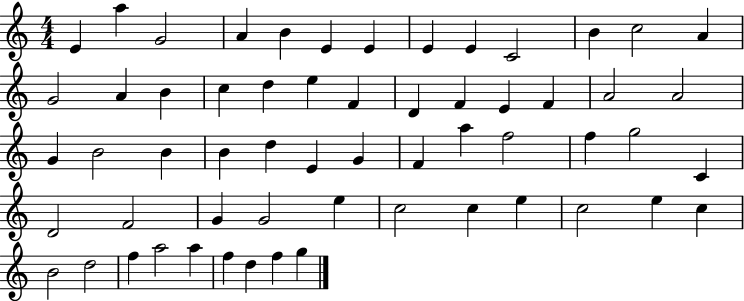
X:1
T:
M:4/4
L:1/8
K:C
E2 a2 G4 | A2 B2 E2 E2 | E2 E2 C4 | B2 c4 A2 |
G4 A2 B2 | c2 d2 e2 F2 | D2 F2 E2 F2 | A4 A4 |
G2 B4 B2 | B2 d2 E2 G2 | F2 a2 f4 | f2 g4 C2 |
D4 F4 | G2 G4 e2 | c4 c2 e2 | c4 e2 c2 |
B4 d4 | f2 a4 a2 | f2 d2 f2 g2 |]